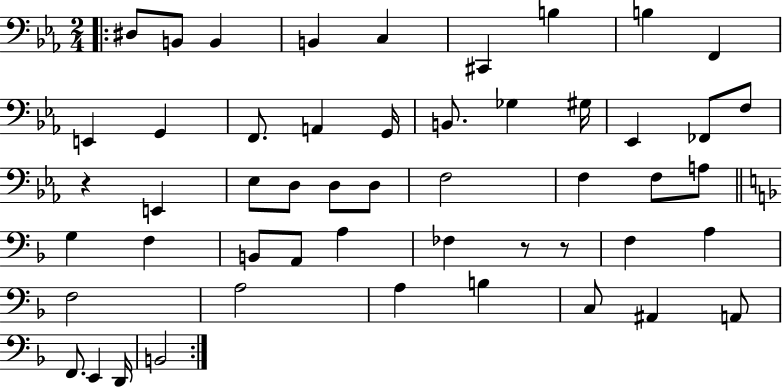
{
  \clef bass
  \numericTimeSignature
  \time 2/4
  \key ees \major
  \repeat volta 2 { \bar ".|:" dis8 b,8 b,4 | b,4 c4 | cis,4 b4 | b4 f,4 | \break e,4 g,4 | f,8. a,4 g,16 | b,8. ges4 gis16 | ees,4 fes,8 f8 | \break r4 e,4 | ees8 d8 d8 d8 | f2 | f4 f8 a8 | \break \bar "||" \break \key f \major g4 f4 | b,8 a,8 a4 | fes4 r8 r8 | f4 a4 | \break f2 | a2 | a4 b4 | c8 ais,4 a,8 | \break f,8. e,4 d,16 | b,2 | }
}